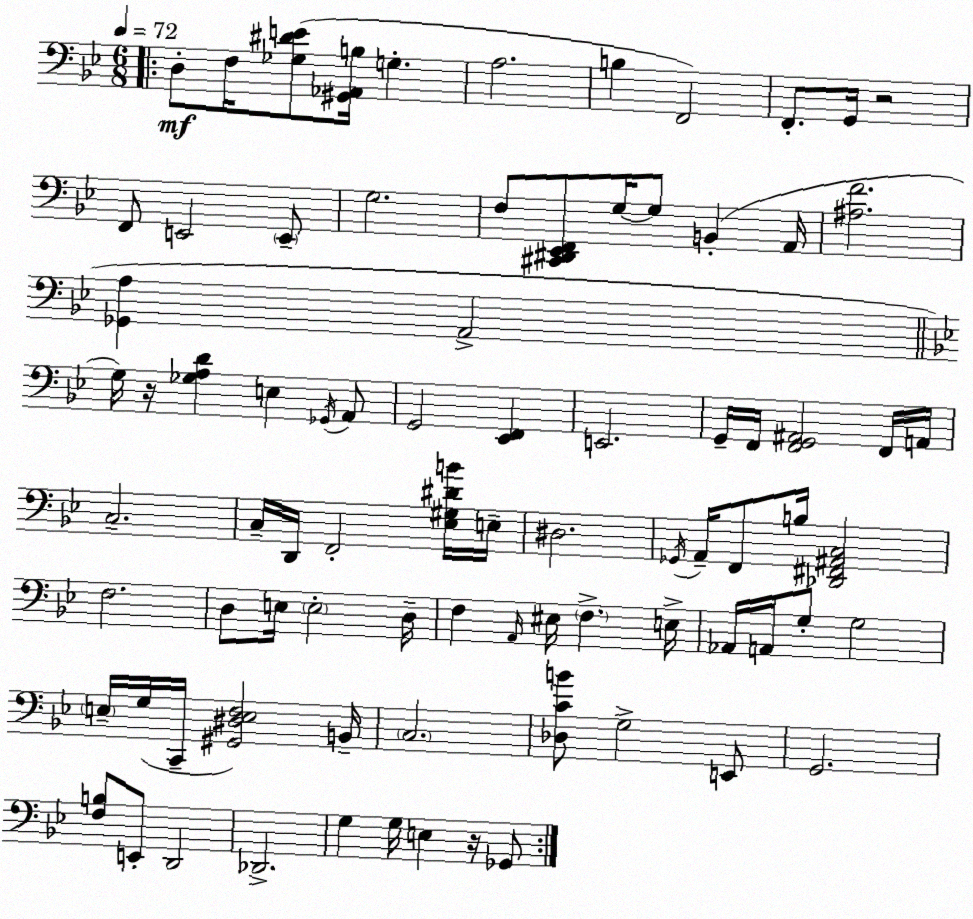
X:1
T:
M:6/8
L:1/8
Q:1/4=72
K:Gm clef=bass
|: !mf!.D, F,/2 ([_G,^D=E] [^G,,_A,,=B,]/2 .=G,3 | A,6 | =B,2 F,,4) | .F,,3/2 G,,/2 z4 |
F,, =E,,4 !tenuto!=E,, | G,6 | F, [^C,,^D,,E,,F,,] G,/2- G, (.=B,,2 A,,/2 | [^A,F]6 |
[_G,,A,]2 !accent!A,,4 ||
K:Bb clef=bass
G,/2) z/2 [_G,A,D]2 =E,2 {/_G,,/2} A,, | G,,4 [E,,F,,]2 | =E,,6 | !tenuto!G,,/2 F,,/2 [F,,G,,^A,,]4 F,,/2 =A,,/2 |
!tenuto!C,6 | !tenuto!C,/2 D,,/2 .F,,4 [E,^G,^D=B]/2 !tenuto!=E,/2 | ^D,6 | {/_G,,/2} !tenuto!A,,/2 F,, =B,/2 [_D,,^F,,^A,,C,]4 |
F,6 | D, =E,/2 .=E,4 !tenuto!D,/2 | F,2 {A,,/2} ^E,/2 !accent!F,3 !accent!=E,/2 | _A,,/2 =A,,/2 .G, G,4 |
!tenuto!=E,/2 (G,/2 !tenuto!C,,/2 [^G,,^D,=E,F,]4) !tenuto!=B,,/2 | C,6 | [_D,C=B] !accent!G,4 =E,, | G,,6 |
[F,=B,] .=E,, D,,4 | !accent!_D,,6 | G,2 G,/2 =E,2 z/2 _G,, :|